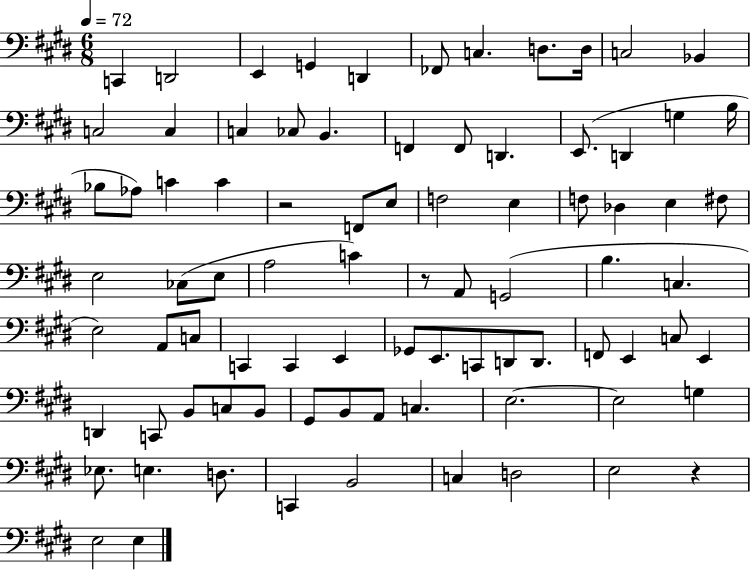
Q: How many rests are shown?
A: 3